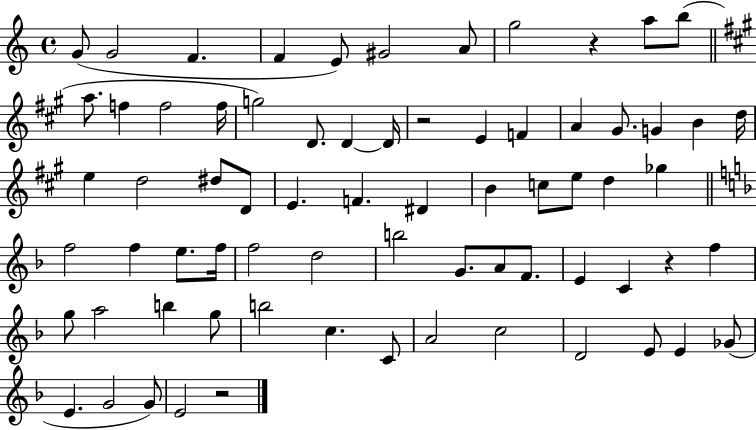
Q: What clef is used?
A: treble